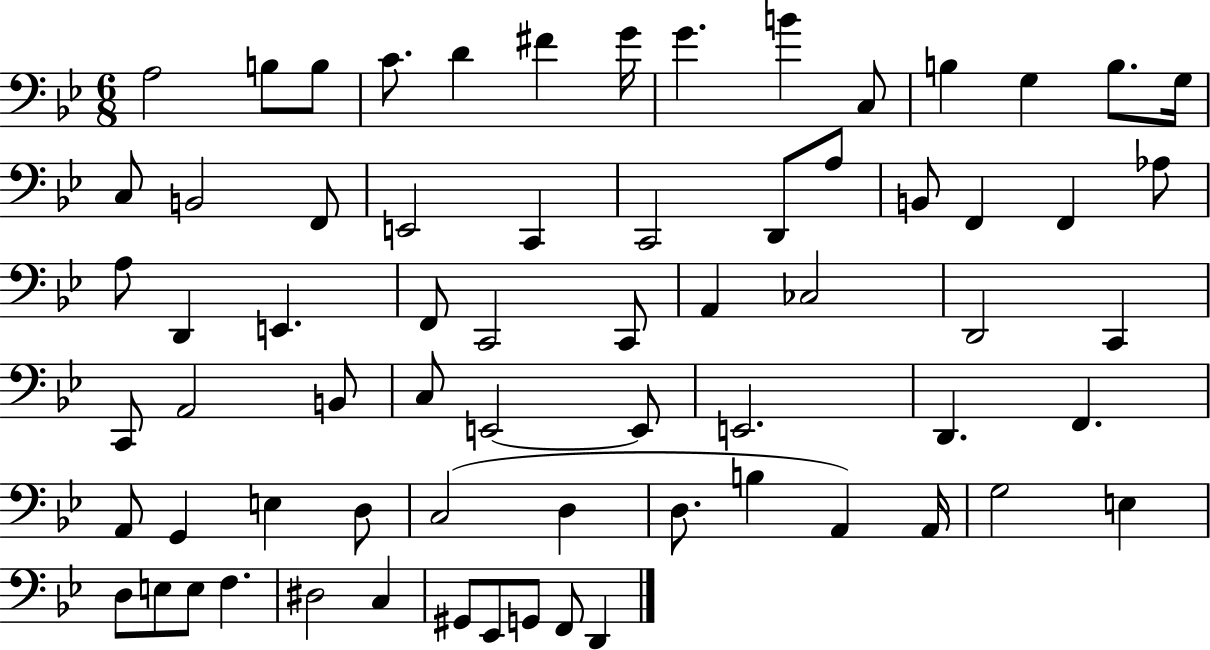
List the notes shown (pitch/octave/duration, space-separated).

A3/h B3/e B3/e C4/e. D4/q F#4/q G4/s G4/q. B4/q C3/e B3/q G3/q B3/e. G3/s C3/e B2/h F2/e E2/h C2/q C2/h D2/e A3/e B2/e F2/q F2/q Ab3/e A3/e D2/q E2/q. F2/e C2/h C2/e A2/q Cb3/h D2/h C2/q C2/e A2/h B2/e C3/e E2/h E2/e E2/h. D2/q. F2/q. A2/e G2/q E3/q D3/e C3/h D3/q D3/e. B3/q A2/q A2/s G3/h E3/q D3/e E3/e E3/e F3/q. D#3/h C3/q G#2/e Eb2/e G2/e F2/e D2/q